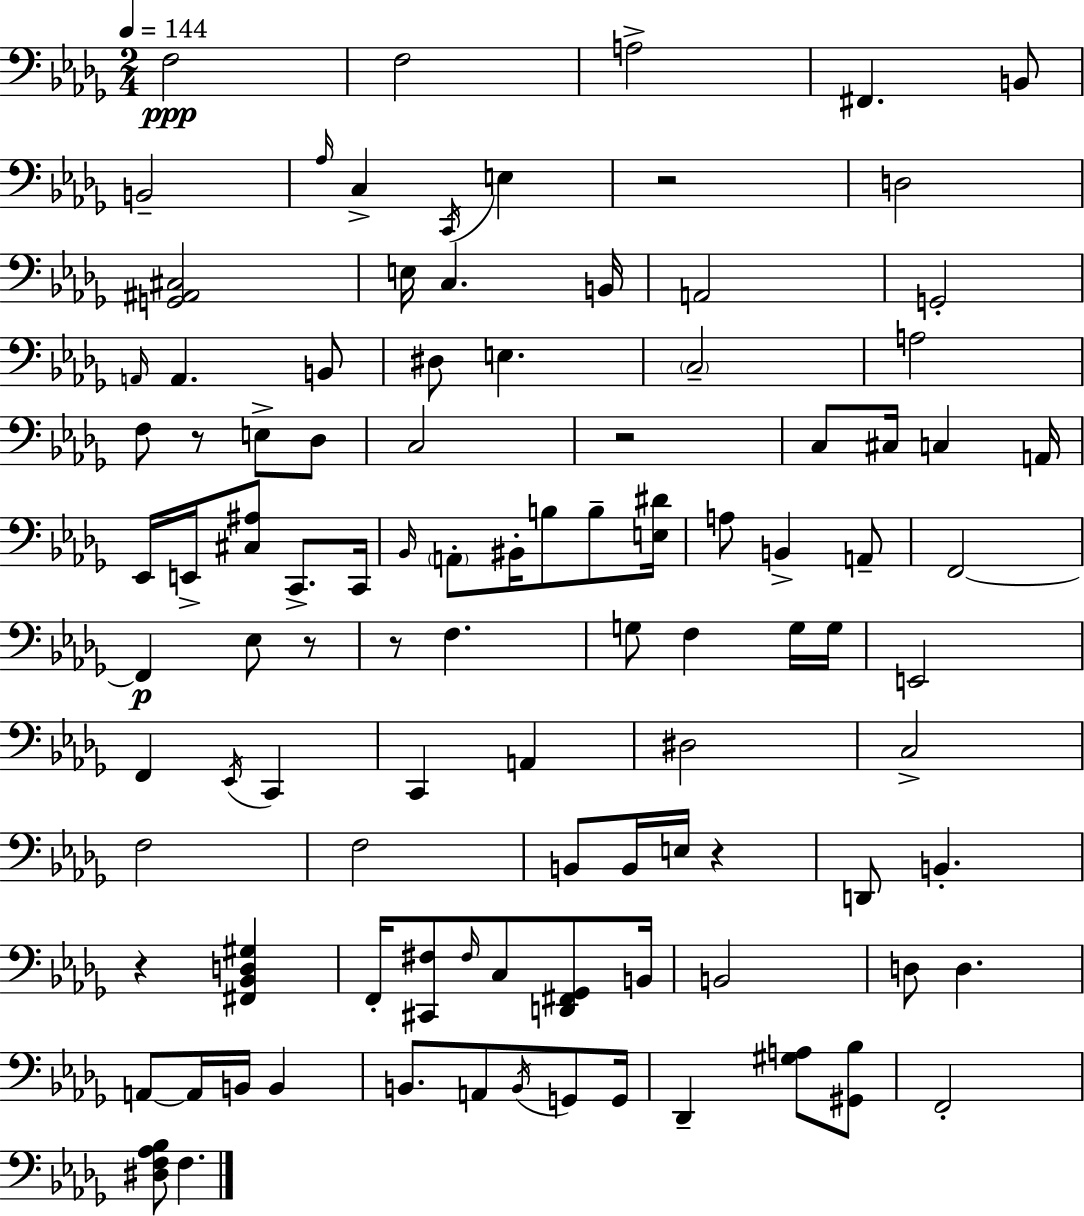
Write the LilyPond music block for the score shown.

{
  \clef bass
  \numericTimeSignature
  \time 2/4
  \key bes \minor
  \tempo 4 = 144
  f2\ppp | f2 | a2-> | fis,4. b,8 | \break b,2-- | \grace { aes16 } c4-> \acciaccatura { c,16 } e4 | r2 | d2 | \break <g, ais, cis>2 | e16 c4. b,16 | a,2 | g,2-. | \break \grace { a,16 } a,4. b,8 | dis8 e4. | \parenthesize c2-- | a2 | \break f8 r8 e8-> des8 | c2 | r2 | c8 cis16 c4 a,16 | \break ees,16 e,16-> <cis ais>8 c,8.-> c,16 | \grace { bes,16 } \parenthesize a,8-. bis,16-. b8 b8-- <e dis'>16 | a8 b,4-> a,8-- | f,2~ | \break f,4\p ees8 r8 | r8 f4. | g8 f4 g16 g16 | e,2 | \break f,4 \acciaccatura { ees,16 } c,4 | c,4 a,4 | dis2 | c2-> | \break f2 | f2 | b,8 b,16 e16 r4 | d,8 b,4.-. | \break r4 <fis, bes, d gis>4 | f,16-. <cis, fis>8 \grace { fis16 } c8 <d, fis, ges,>8 b,16 | b,2 | d8 d4. | \break a,8~ a,16 b,16 b,4 | b,8. a,8 \acciaccatura { b,16 } g,8 g,16 | des,4-- <gis a>8 <gis, bes>8 | f,2-. | \break <dis f aes bes>8 f4. | \bar "|."
}